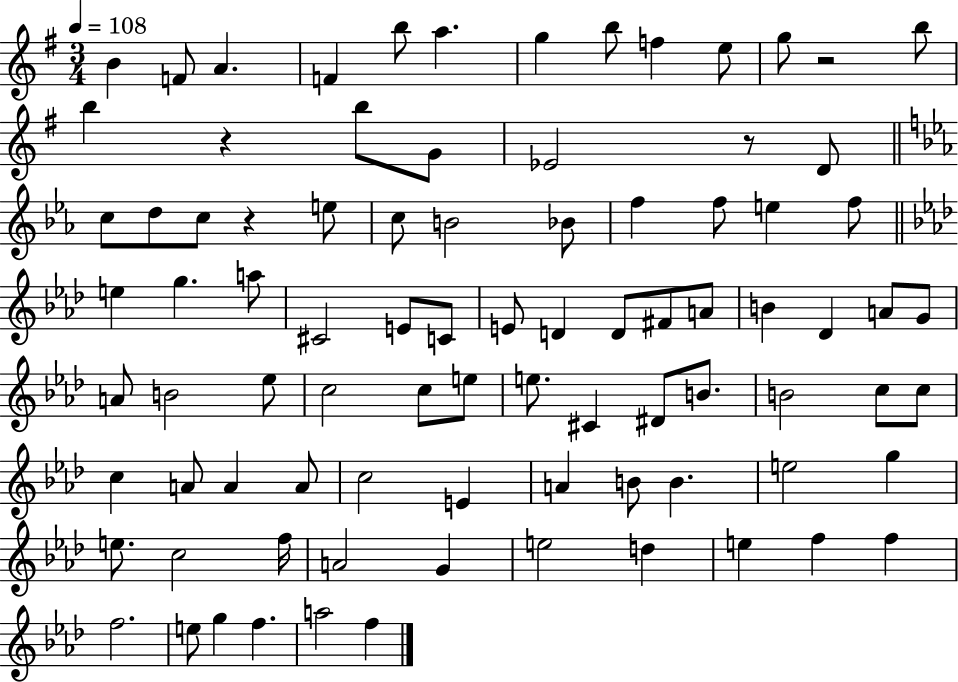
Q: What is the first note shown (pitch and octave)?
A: B4